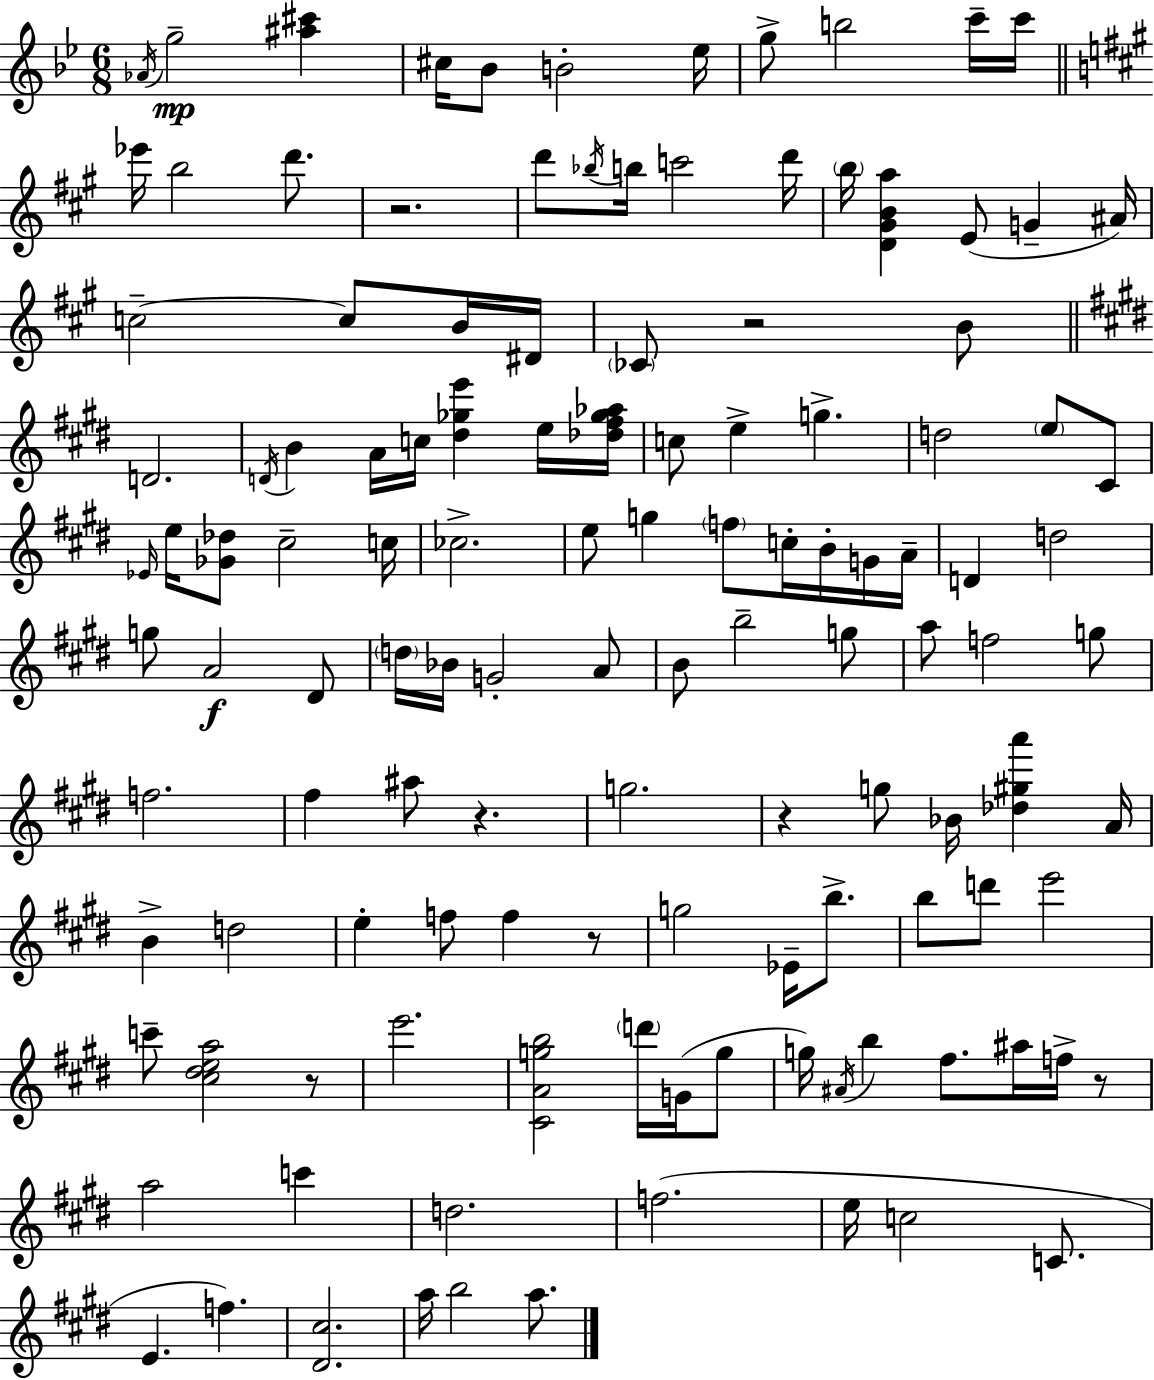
{
  \clef treble
  \numericTimeSignature
  \time 6/8
  \key g \minor
  \acciaccatura { aes'16 }\mp g''2-- <ais'' cis'''>4 | cis''16 bes'8 b'2-. ees''16 | g''8-> b''2 c'''16-- c'''16 | \bar "||" \break \key a \major ees'''16 b''2 d'''8. | r2. | d'''8 \acciaccatura { bes''16 } b''16 c'''2 d'''16 | \parenthesize b''16 <d' gis' b' a''>4 e'8( g'4-- ais'16) | \break c''2--~ c''8 b'16 dis'16 | \parenthesize ces'8 r2 b'8 | \bar "||" \break \key e \major d'2. | \acciaccatura { d'16 } b'4 a'16 c''16 <dis'' ges'' e'''>4 e''16 <des'' fis'' ges'' aes''>16 | c''8 e''4-> g''4.-> | d''2 \parenthesize e''8 cis'8 | \break \grace { ees'16 } e''16 <ges' des''>8 cis''2-- c''16 | ces''2.-> | e''8 g''4 \parenthesize f''8 c''16-. b'16-. g'16 a'16-- | d'4 d''2 | \break g''8 a'2\f dis'8 | \parenthesize d''16 bes'16 g'2-. a'8 | b'8 b''2-- g''8 | a''8 f''2 g''8 | \break f''2. | fis''4 ais''8 r4. | g''2. | r4 g''8 bes'16 <des'' gis'' a'''>4 a'16 | \break b'4-> d''2 | e''4-. f''8 f''4 r8 | g''2 ees'16-- b''8.-> | b''8 d'''8 e'''2 | \break c'''8-- <cis'' dis'' e'' a''>2 r8 | e'''2. | <cis' a' g'' b''>2 \parenthesize d'''16 g'16( g''8 | g''16) \acciaccatura { ais'16 } b''4 fis''8. ais''16 f''16-> r8 | \break a''2 c'''4 | d''2. | f''2.( | e''16 c''2 c'8. | \break e'4. f''4.) | <dis' cis''>2. | a''16 b''2 a''8. | \bar "|."
}